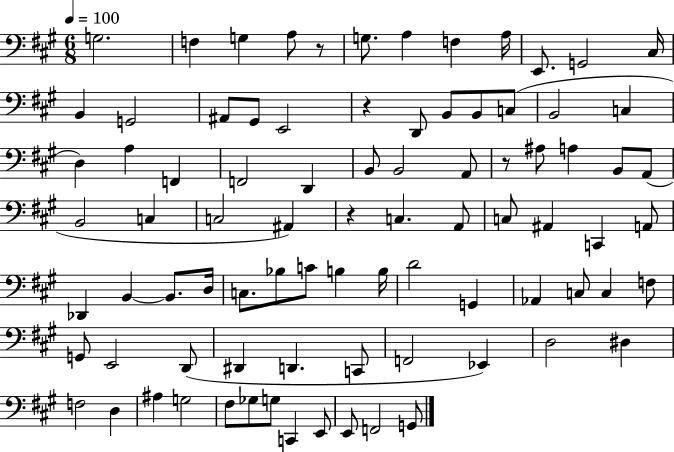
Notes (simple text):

G3/h. F3/q G3/q A3/e R/e G3/e. A3/q F3/q A3/s E2/e. G2/h C#3/s B2/q G2/h A#2/e G#2/e E2/h R/q D2/e B2/e B2/e C3/e B2/h C3/q D3/q A3/q F2/q F2/h D2/q B2/e B2/h A2/e R/e A#3/e A3/q B2/e A2/e B2/h C3/q C3/h A#2/q R/q C3/q. A2/e C3/e A#2/q C2/q A2/e Db2/q B2/q B2/e. D3/s C3/e. Bb3/e C4/e B3/q B3/s D4/h G2/q Ab2/q C3/e C3/q F3/e G2/e E2/h D2/e D#2/q D2/q. C2/e F2/h Eb2/q D3/h D#3/q F3/h D3/q A#3/q G3/h F#3/e Gb3/e G3/e C2/q E2/e E2/e F2/h G2/e